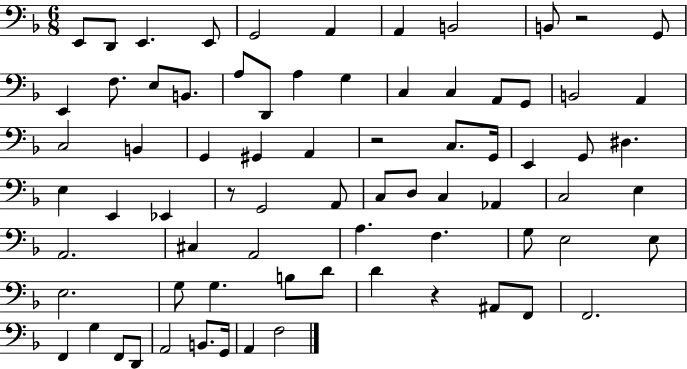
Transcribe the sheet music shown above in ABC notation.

X:1
T:
M:6/8
L:1/8
K:F clef=bass
E,, D,, E,,3 E,, | G,,4 A,,2 | A,,2 =B,,4 | =B,, z4 G,, |
E,,2 F,3/2 E, =B,,3/2 | A, D,, A,2 G,2 | C,2 C,2 A,, G,, | =B,,4 A,,2 |
C,4 =B,,2 | G,,2 ^G,,2 A,,2 | z4 C,3/2 G,,/2 | E,,2 G,, ^D,3 |
E,2 E,,2 _E,,2 | z G,,4 A,, | C, D, C,2 _A,,2 | C,4 E,2 |
A,,6 | ^C,2 A,,4 | A,3 F,3 | G, E,4 E, |
E,6 | G, G,3 =B, D | D2 z2 ^A,, F,, | F,,6 |
F,,2 G,2 F,, D,, | A,,4 =B,,3/2 G,,/2 | A,,2 F,4 |]